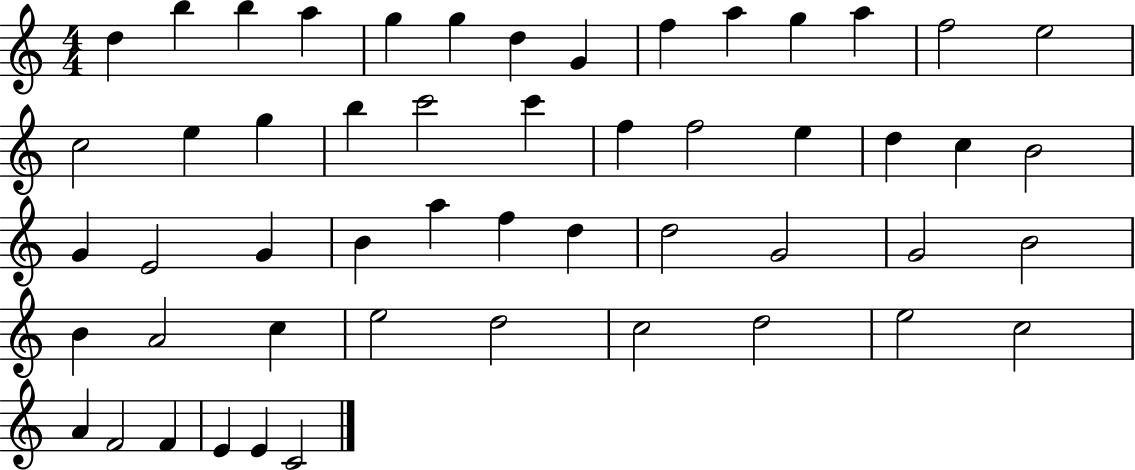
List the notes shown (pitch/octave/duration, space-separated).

D5/q B5/q B5/q A5/q G5/q G5/q D5/q G4/q F5/q A5/q G5/q A5/q F5/h E5/h C5/h E5/q G5/q B5/q C6/h C6/q F5/q F5/h E5/q D5/q C5/q B4/h G4/q E4/h G4/q B4/q A5/q F5/q D5/q D5/h G4/h G4/h B4/h B4/q A4/h C5/q E5/h D5/h C5/h D5/h E5/h C5/h A4/q F4/h F4/q E4/q E4/q C4/h